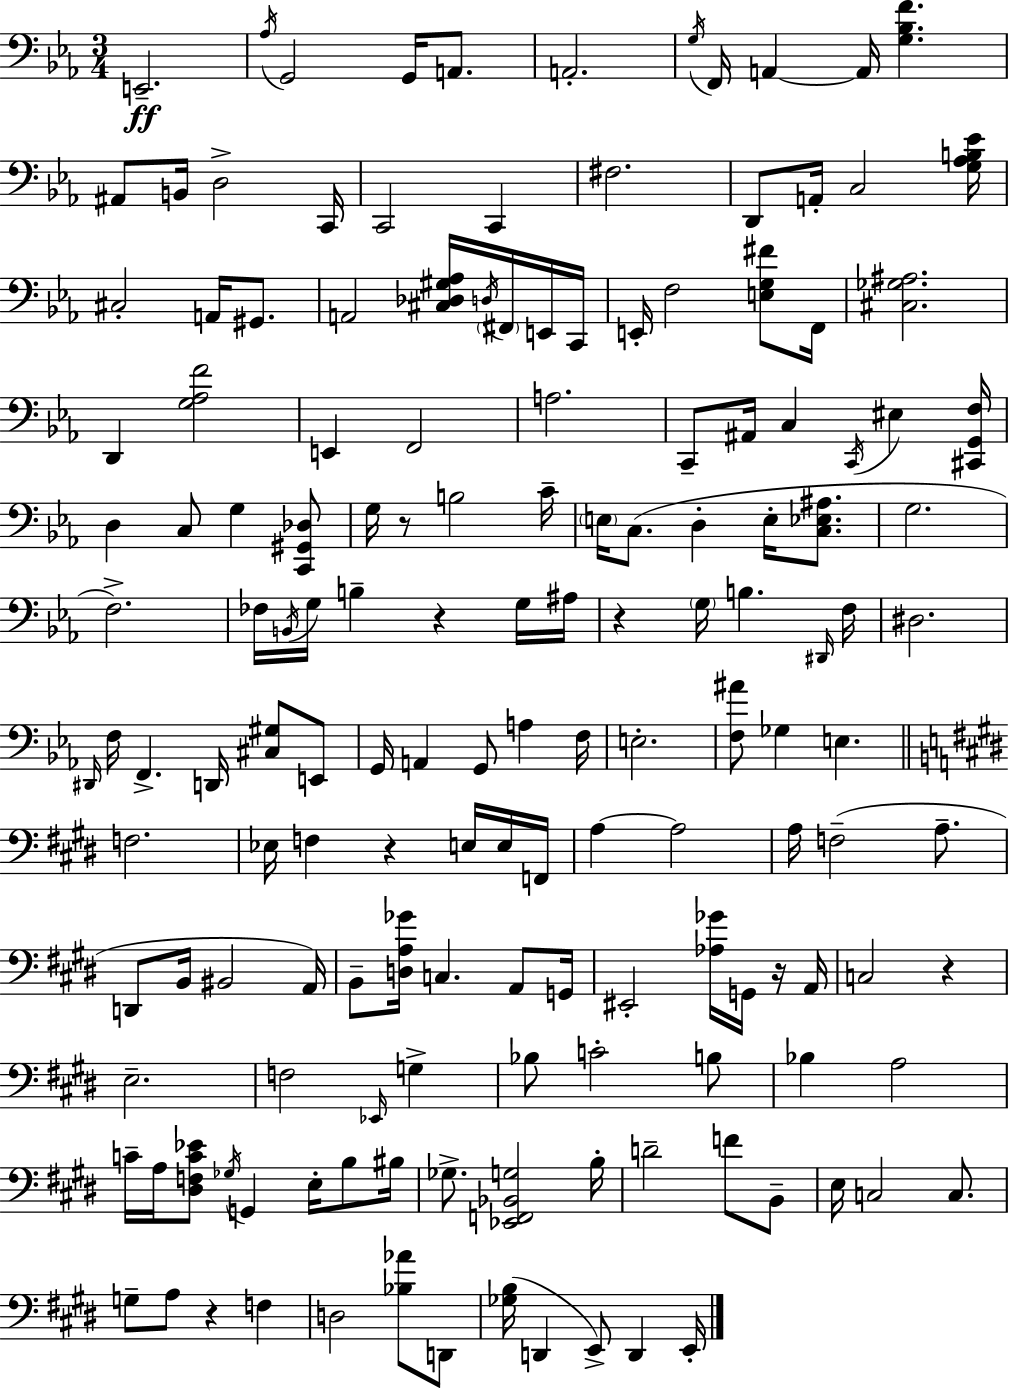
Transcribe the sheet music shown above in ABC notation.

X:1
T:
M:3/4
L:1/8
K:Eb clef=bass
!ff!!tenuto!=E,,6 | {/A,/2} G,,4 G,,/2 =A,,3/2 | .=A,,6 | {/G,/2} F,,/2 =A,,2- =A,,/2 [G,B,F]3 |
^A,, =B,,/2 !accent!D,4 C,,/2 | C,,4 C,,2 | ^F,6 | D,, .=A,,/2 C,4 [G,_A,=B,E]/2 |
.^C,4 =A,,/2 ^G,,3/2 | =A,,4 [^C,_D,^G,_A,]/2 {/=D,/2} ^F,,/2 =E,,/2 =C,,/2 | .=E,,/2 F,4 [=E,G,^F] =F,,/2 | [^C,_G,^A,]6 |
D,,2 [G,A,F]4 | =E,,2 F,,4 | =A,6 | !tenuto!C,, ^A,,/2 C,2 {/C,,/2} ^E,2 [^C,,G,,F,]/2 |
D,2 C, G,2 [C,,^G,,_D,] | G,/2 z =B,4 !tenuto!C/2 | =E,/2 (C,3/2 .D,2 .=E,/2 [C,_E,^A,]3/2 | G,6 |
!accent!F,6) | _F,/2 {/=B,,/2} G,/2 !tenuto!=B,2 z2 G,/2 ^A,/2 | z2 G,/2 =B,3 {^D,,/2} F,/2 | ^D,6 |
{^D,,/2} F,/2 !accent!F,,3 =D,,/2 [^C,^G,] =E,, | G,,/2 =A,,2 G,, =A,2 F,/2 | .=E,6 | [F,^A] _G,2 =E,3 ||
K:E clef=bass
=F,6 | _E,/2 =F,2 z2 =E,/2 =E,/2 =F,,/2 | A,2- A,4 | A,/2 (!tenuto!=F,4 !tenuto!A,3/2 |
=D,, B,,/2 ^B,,4 A,,/2) | !tenuto!B,, [=D,A,_G]/2 =C,3 A,, =G,,/2 | .^E,,4 [_A,_G]/2 =G,,/2 z/2 =A,,/2 | =C,4 z2 |
!tenuto!E,6 | =F,4 {_E,,/2} !accent!=G,2 | _B, .=C4 =B, | _B,2 A,4 |
!tenuto!=C/2 A,/2 [D,=F,=C_E] {/_G,/2} =G,,2 .=E,/2 B, ^B,/2 | !accent!_G,3/2 [_E,,=F,,_B,,=G,]4 .=B,/2 | !tenuto!=D4 =F !tenuto!B,, | E,/2 =C,4 =C,3/2 |
!tenuto!=G, A, z2 =F,2 | =D,4 [_B,_A] =D,, | ([_G,B,]/2 =D,,2 !accent!E,,) =D,,2 .E,,/2 |]